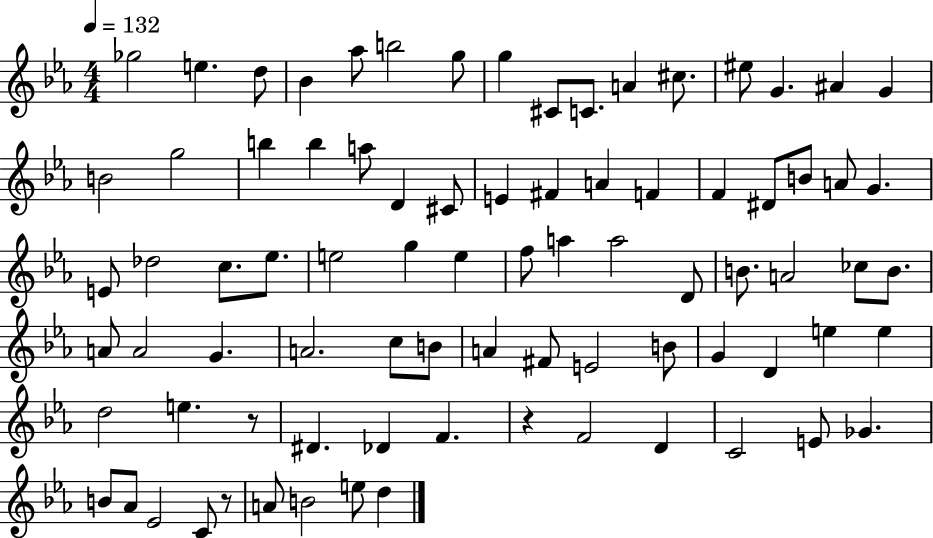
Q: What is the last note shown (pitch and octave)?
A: D5